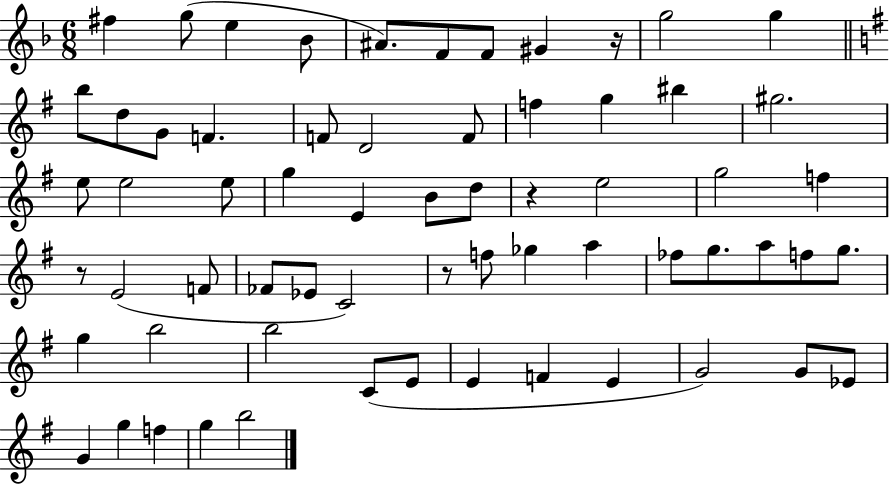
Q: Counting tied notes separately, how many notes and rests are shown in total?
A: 64